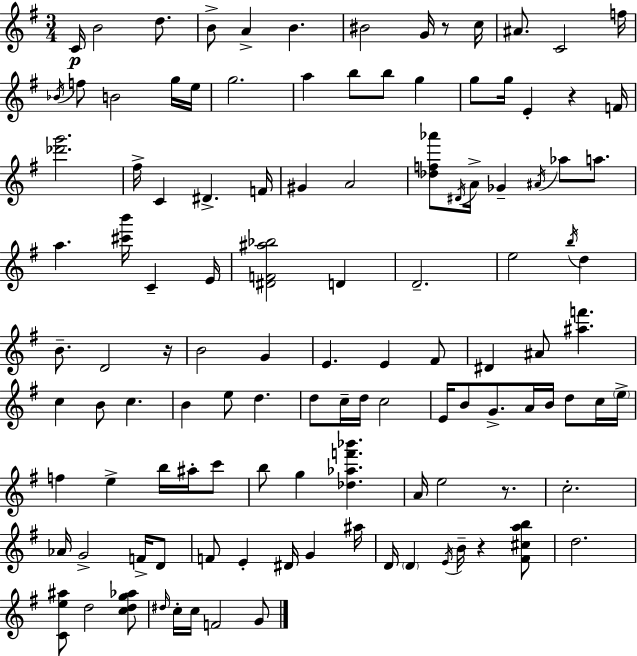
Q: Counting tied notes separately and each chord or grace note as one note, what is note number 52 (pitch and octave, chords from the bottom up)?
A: D4